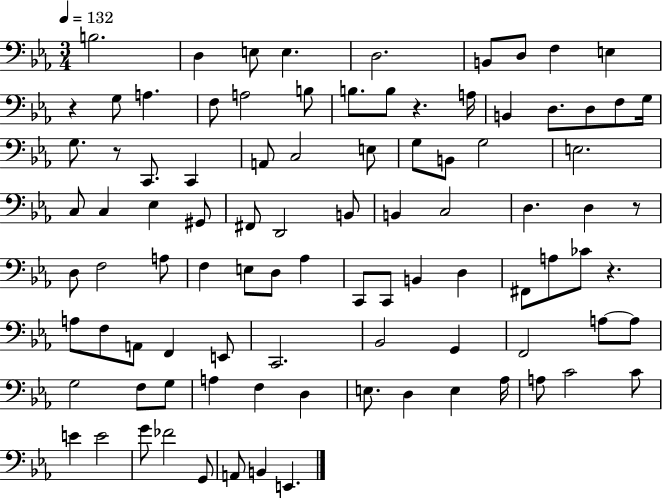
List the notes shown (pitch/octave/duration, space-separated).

B3/h. D3/q E3/e E3/q. D3/h. B2/e D3/e F3/q E3/q R/q G3/e A3/q. F3/e A3/h B3/e B3/e. B3/e R/q. A3/s B2/q D3/e. D3/e F3/e G3/s G3/e. R/e C2/e. C2/q A2/e C3/h E3/e G3/e B2/e G3/h E3/h. C3/e C3/q Eb3/q G#2/e F#2/e D2/h B2/e B2/q C3/h D3/q. D3/q R/e D3/e F3/h A3/e F3/q E3/e D3/e Ab3/q C2/e C2/e B2/q D3/q F#2/e A3/e Cb4/e R/q. A3/e F3/e A2/e F2/q E2/e C2/h. Bb2/h G2/q F2/h A3/e A3/e G3/h F3/e G3/e A3/q F3/q D3/q E3/e. D3/q E3/q Ab3/s A3/e C4/h C4/e E4/q E4/h G4/e Fb4/h G2/e A2/e B2/q E2/q.